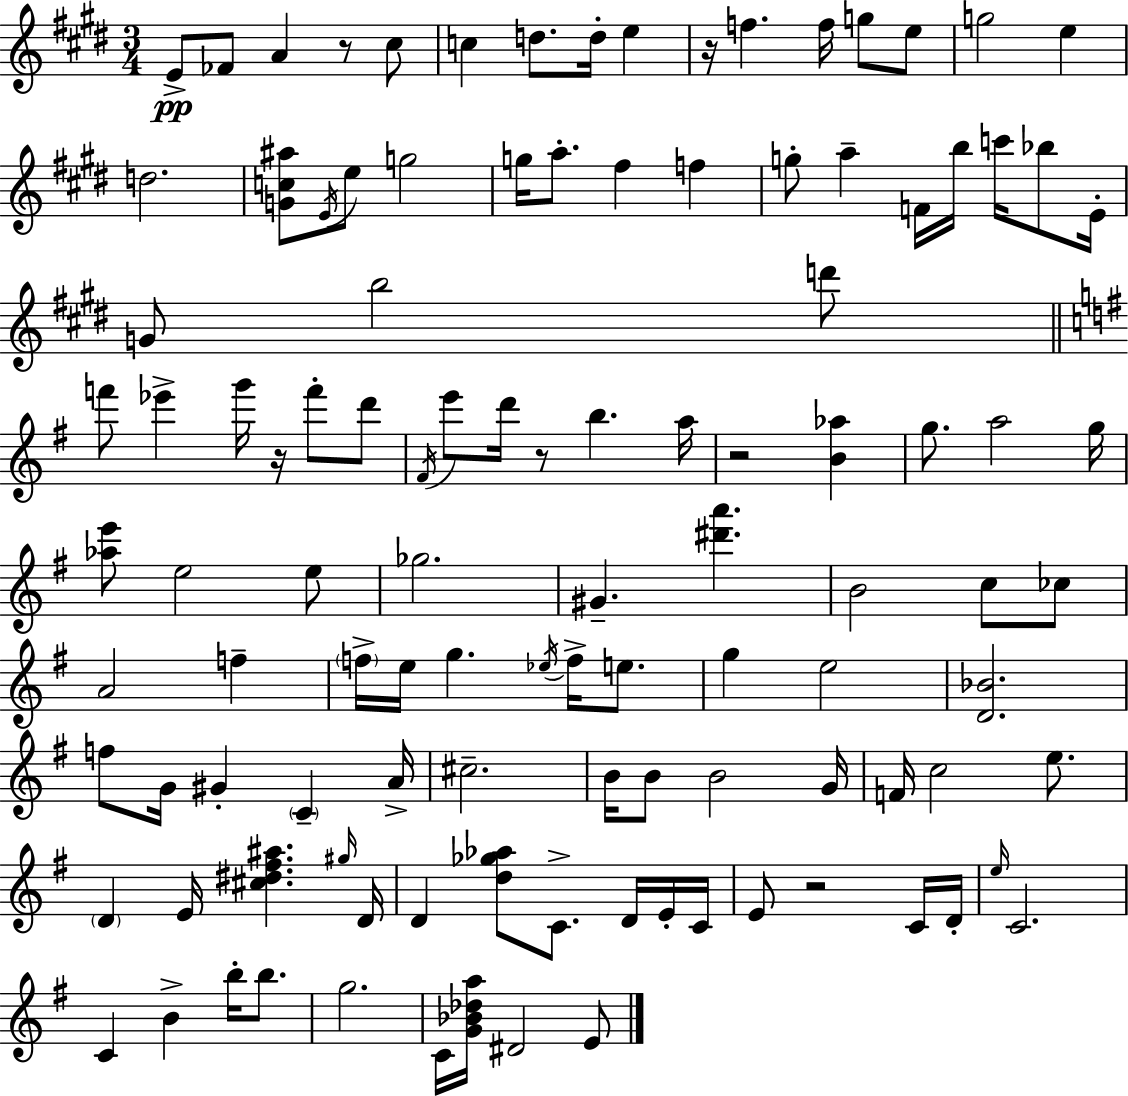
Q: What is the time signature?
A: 3/4